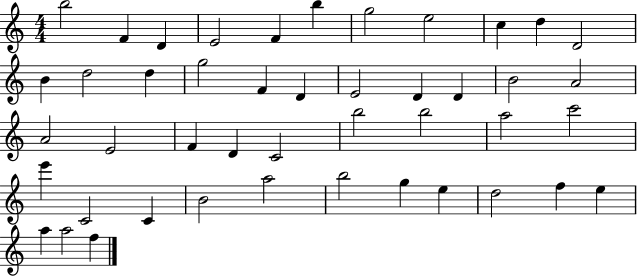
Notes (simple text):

B5/h F4/q D4/q E4/h F4/q B5/q G5/h E5/h C5/q D5/q D4/h B4/q D5/h D5/q G5/h F4/q D4/q E4/h D4/q D4/q B4/h A4/h A4/h E4/h F4/q D4/q C4/h B5/h B5/h A5/h C6/h E6/q C4/h C4/q B4/h A5/h B5/h G5/q E5/q D5/h F5/q E5/q A5/q A5/h F5/q